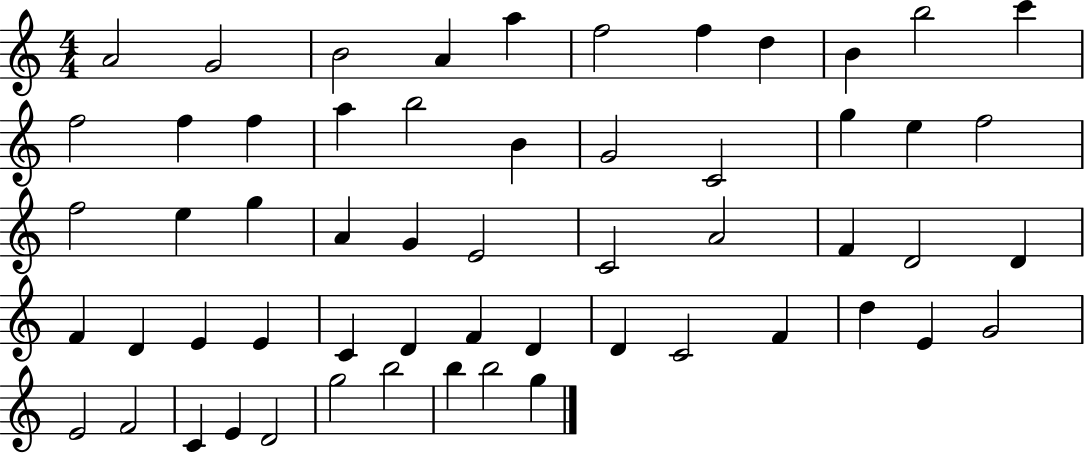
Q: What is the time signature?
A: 4/4